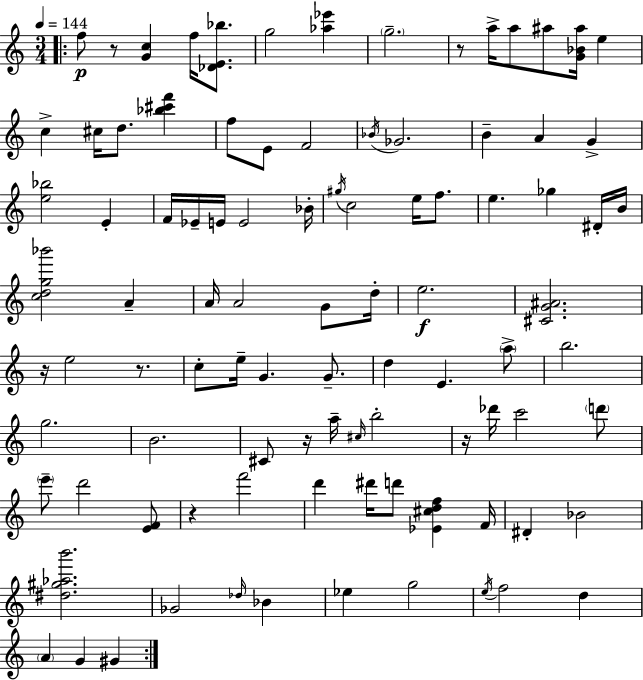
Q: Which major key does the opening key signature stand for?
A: C major